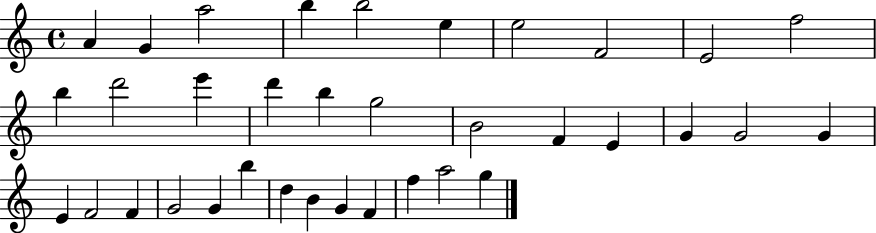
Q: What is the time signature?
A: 4/4